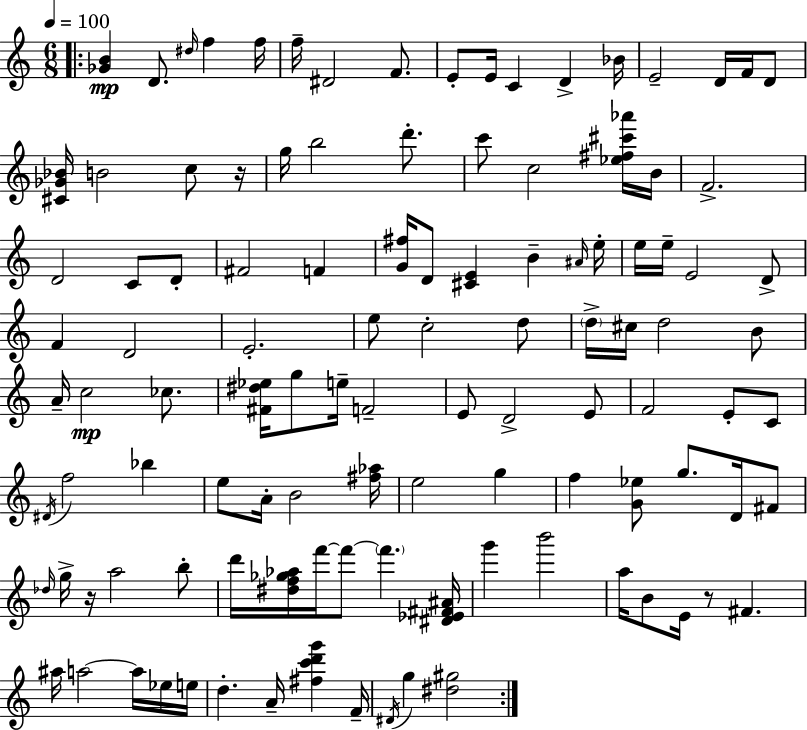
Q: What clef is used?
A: treble